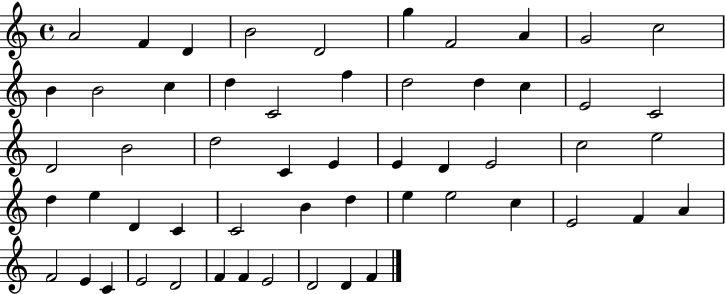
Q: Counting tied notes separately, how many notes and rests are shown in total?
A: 55